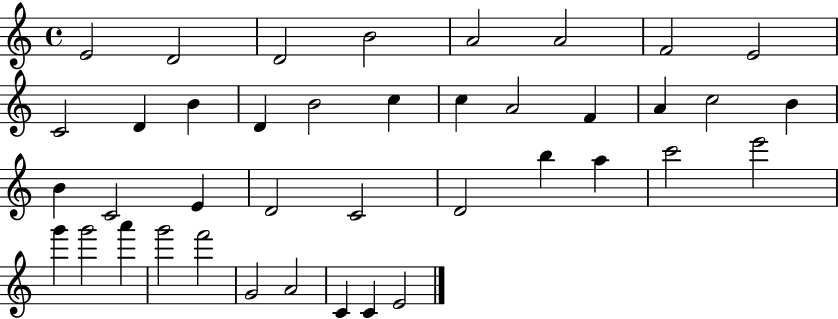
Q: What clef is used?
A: treble